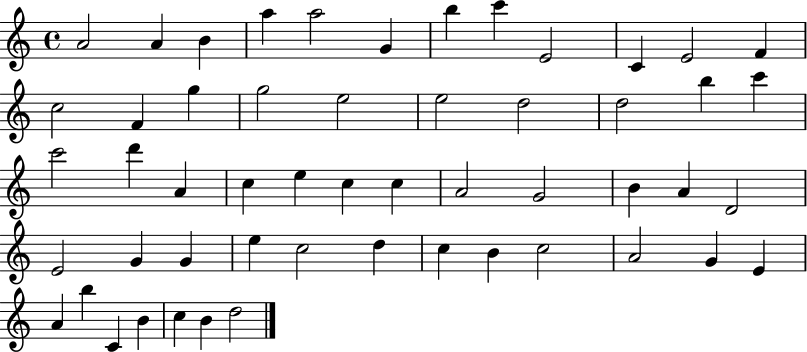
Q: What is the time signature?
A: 4/4